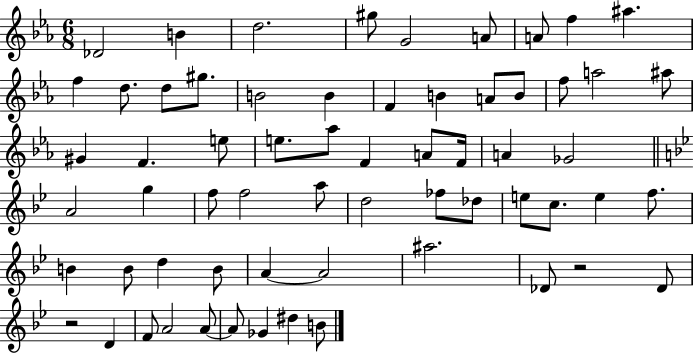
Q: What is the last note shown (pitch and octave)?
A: B4